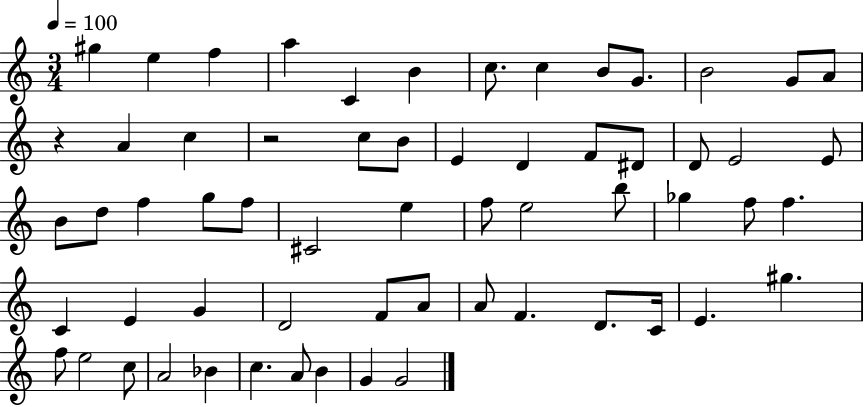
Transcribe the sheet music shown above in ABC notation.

X:1
T:
M:3/4
L:1/8
Q:1/4=100
K:C
^g2 e2 f2 | a2 C2 B2 | c3/2 c2 B G3/2 | B4 G A |
z2 A2 c2 | z4 c B | E2 D2 F ^D | D E4 E |
B d f2 g f | ^C4 e2 | f e4 b | _g2 f f3 |
C2 E2 G2 | D4 F A | A F3 D3/2 C/2 | E3 ^g3 |
f e4 c | A4 _B2 | c3 A B2 | G2 G4 |]